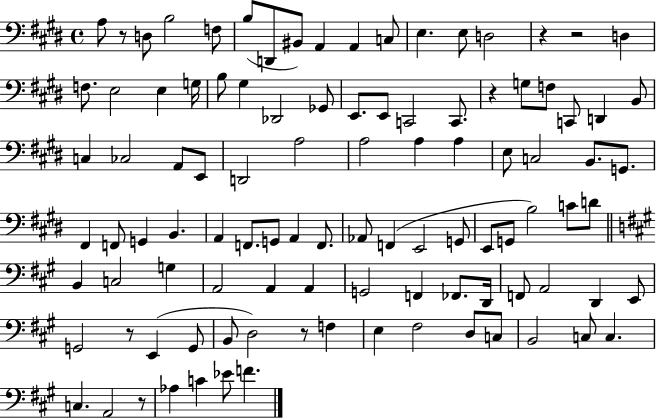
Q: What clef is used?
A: bass